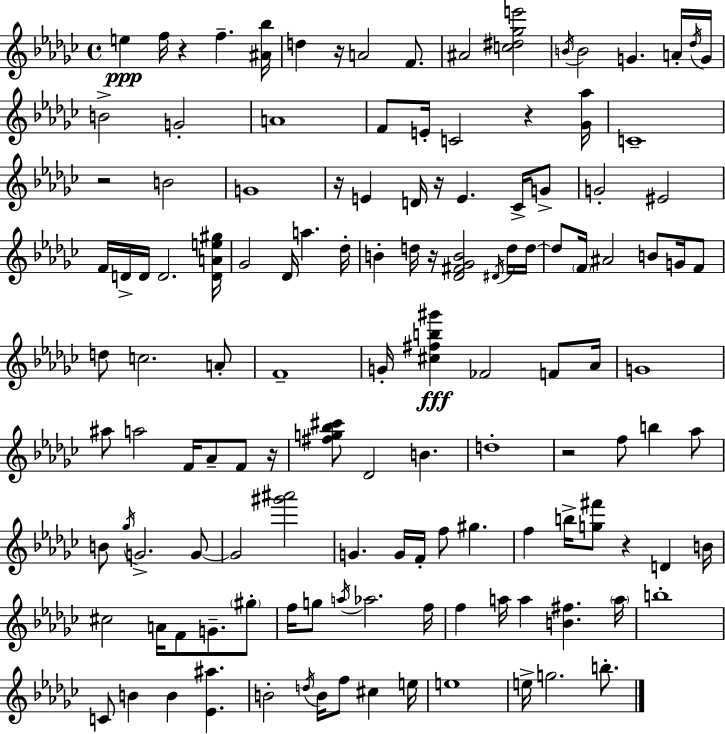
{
  \clef treble
  \time 4/4
  \defaultTimeSignature
  \key ees \minor
  e''4\ppp f''16 r4 f''4.-- <ais' bes''>16 | d''4 r16 a'2 f'8. | ais'2 <c'' dis'' ges'' e'''>2 | \acciaccatura { b'16 } b'2 g'4. a'16-. \acciaccatura { des''16 } g'16 | \break b'2-> g'2-. | a'1 | f'8 e'16-. c'2 r4 <ges' aes''>16 | c'1-- | \break r2 b'2 | g'1 | r16 e'4 d'16 r16 e'4. ces'16-> g'8-> | g'2-. eis'2 | \break f'16 d'16-> d'16 d'2. <d' a' e'' gis''>16 | ges'2 des'16 a''4. des''16-. | b'4-. d''16 r16 <des' fis' ges' b'>2 \acciaccatura { dis'16 } d''16 d''16~ | d''8 \parenthesize f'16 ais'2 b'8 g'16 f'8 | \break d''8 c''2. a'8-. | f'1-- | g'16-. <cis'' fis'' b'' gis'''>4\fff fes'2 f'8 aes'16 | g'1 | \break ais''8 a''2 f'16 aes'8-- f'8 r16 | <fis'' g'' bes'' cis'''>8 des'2 b'4. | d''1-. | r2 f''8 b''4 aes''8 | \break b'8 \acciaccatura { ges''16 } g'2.-> g'8~ | g'2 <gis''' ais'''>2 | g'4. g'16 f'16-. f''8 gis''4. | f''4 b''16-> <g'' fis'''>8 r4 d'4 b'16 | \break cis''2 a'16 f'8 g'8.-- \parenthesize gis''8-. | f''16 g''8 \acciaccatura { a''16 } aes''2. f''16 | f''4 a''16 a''4 <b' fis''>4. \parenthesize a''16 | b''1-. | \break c'8 b'4 b'4 <ees' ais''>4. | b'2-. \acciaccatura { d''16 } b'16 f''8 cis''4 e''16 | e''1 | e''16-> g''2. b''8.-. | \break \bar "|."
}